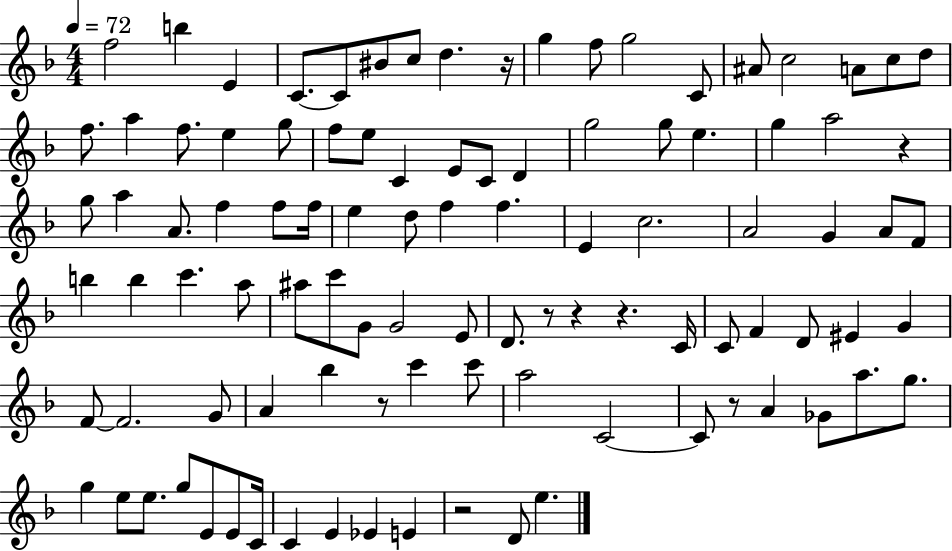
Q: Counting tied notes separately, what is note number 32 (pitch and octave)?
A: G5